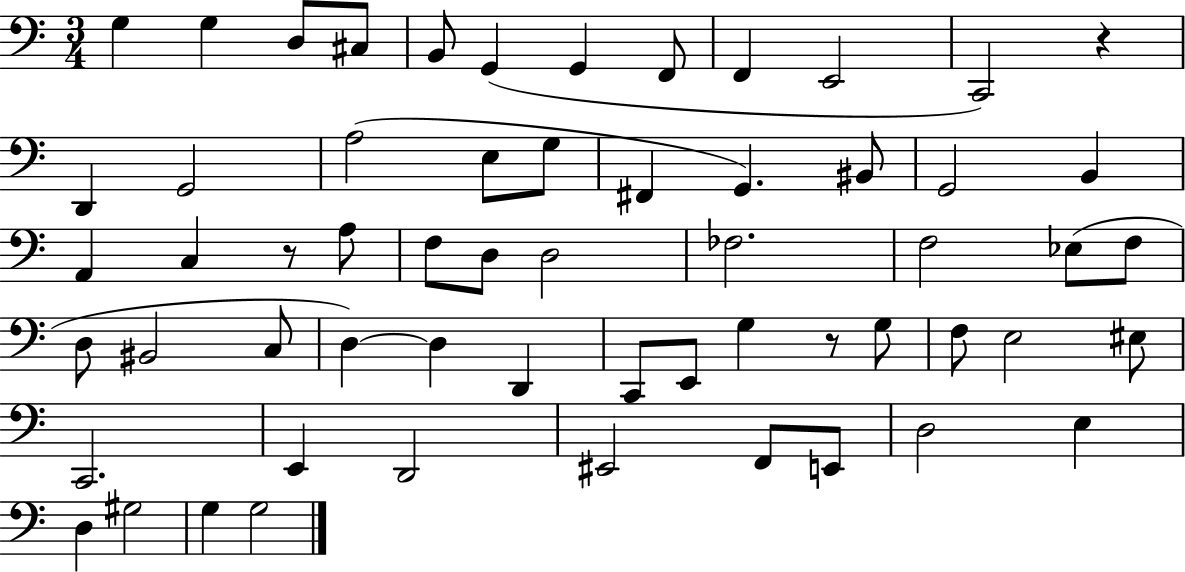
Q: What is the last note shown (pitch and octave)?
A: G3